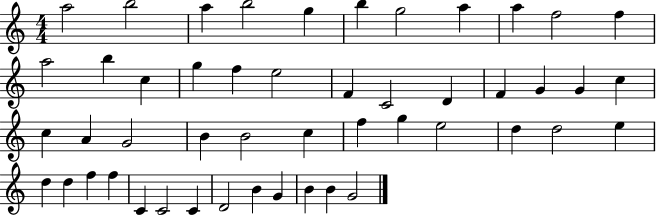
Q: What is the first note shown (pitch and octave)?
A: A5